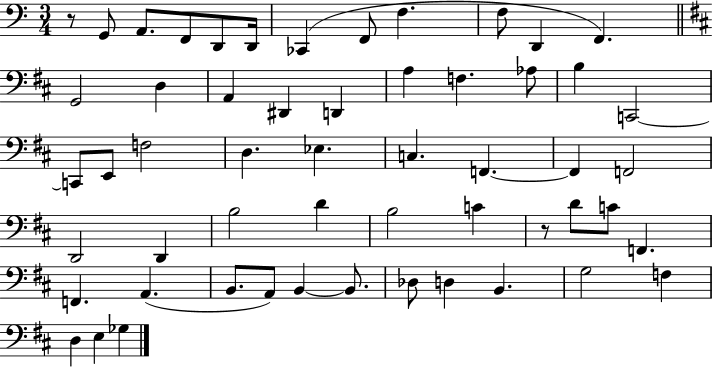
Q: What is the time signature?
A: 3/4